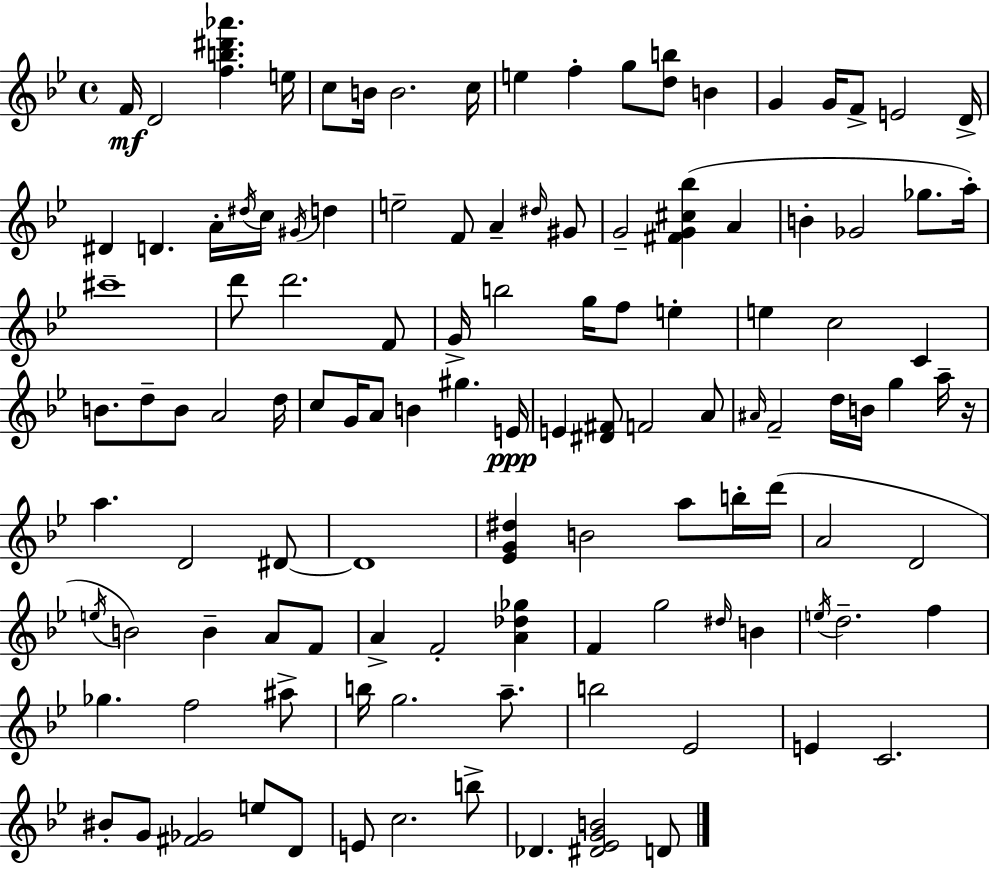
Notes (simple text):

F4/s D4/h [F5,B5,D#6,Ab6]/q. E5/s C5/e B4/s B4/h. C5/s E5/q F5/q G5/e [D5,B5]/e B4/q G4/q G4/s F4/e E4/h D4/s D#4/q D4/q. A4/s {D#5/s} C5/s {G#4/s} D5/q E5/h F4/e A4/q {D#5/s} G#4/e G4/h [F#4,G4,C#5,Bb5]/q A4/q B4/q Gb4/h Gb5/e. A5/s C#6/w D6/e D6/h. F4/e G4/s B5/h G5/s F5/e E5/q E5/q C5/h C4/q B4/e. D5/e B4/e A4/h D5/s C5/e G4/s A4/e B4/q G#5/q. E4/s E4/q [D#4,F#4]/e F4/h A4/e {A#4/s} F4/h D5/s B4/s G5/q A5/s R/s A5/q. D4/h D#4/e D#4/w [Eb4,G4,D#5]/q B4/h A5/e B5/s D6/s A4/h D4/h {E5/s} B4/h B4/q A4/e F4/e A4/q F4/h [A4,Db5,Gb5]/q F4/q G5/h {D#5/s} B4/q {E5/s} D5/h. F5/q Gb5/q. F5/h A#5/e B5/s G5/h. A5/e. B5/h Eb4/h E4/q C4/h. B#4/e G4/e [F#4,Gb4]/h E5/e D4/e E4/e C5/h. B5/e Db4/q. [D#4,Eb4,G4,B4]/h D4/e